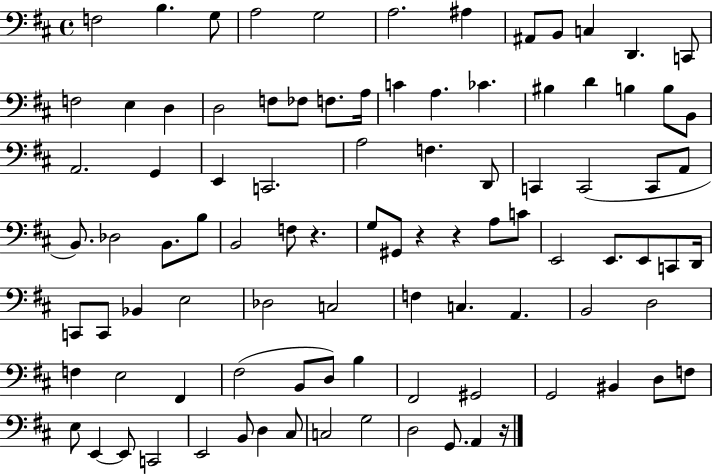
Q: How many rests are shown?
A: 4